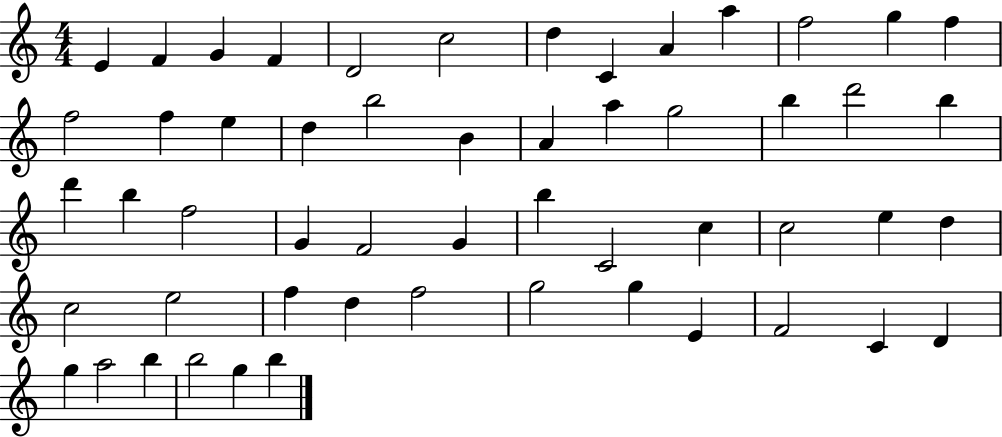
E4/q F4/q G4/q F4/q D4/h C5/h D5/q C4/q A4/q A5/q F5/h G5/q F5/q F5/h F5/q E5/q D5/q B5/h B4/q A4/q A5/q G5/h B5/q D6/h B5/q D6/q B5/q F5/h G4/q F4/h G4/q B5/q C4/h C5/q C5/h E5/q D5/q C5/h E5/h F5/q D5/q F5/h G5/h G5/q E4/q F4/h C4/q D4/q G5/q A5/h B5/q B5/h G5/q B5/q